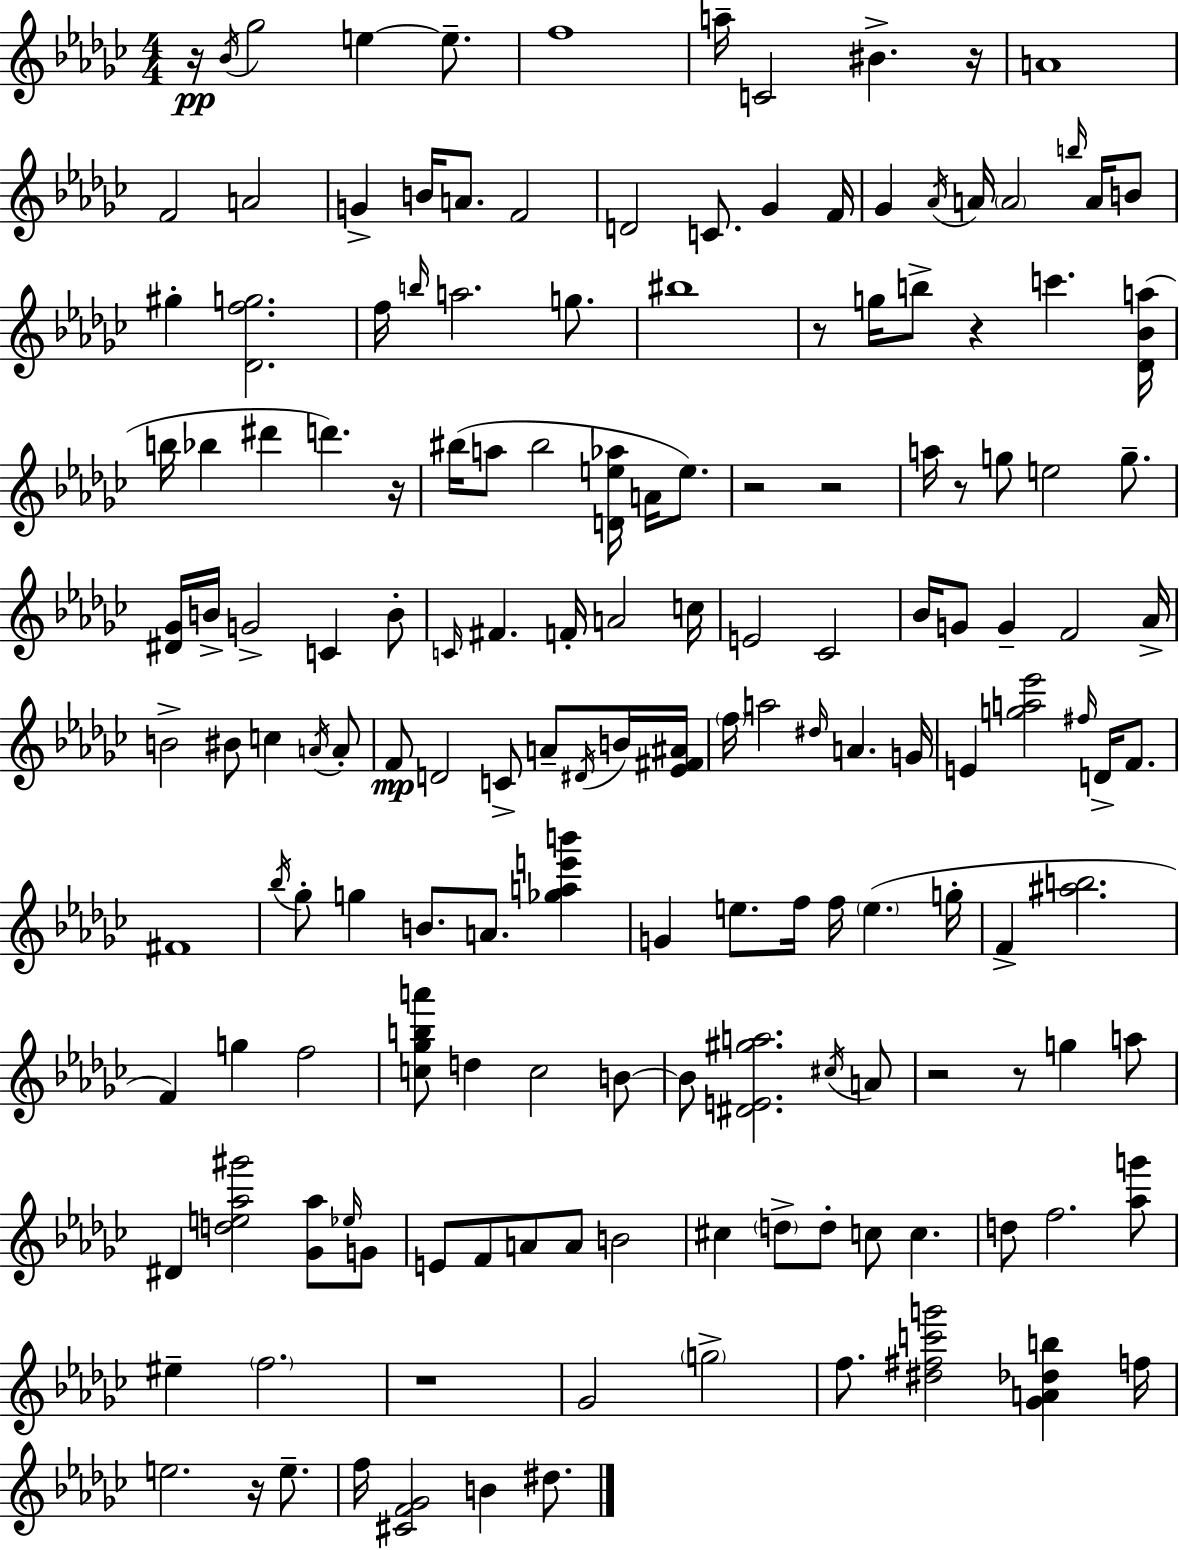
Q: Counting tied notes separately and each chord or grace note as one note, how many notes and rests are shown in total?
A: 162